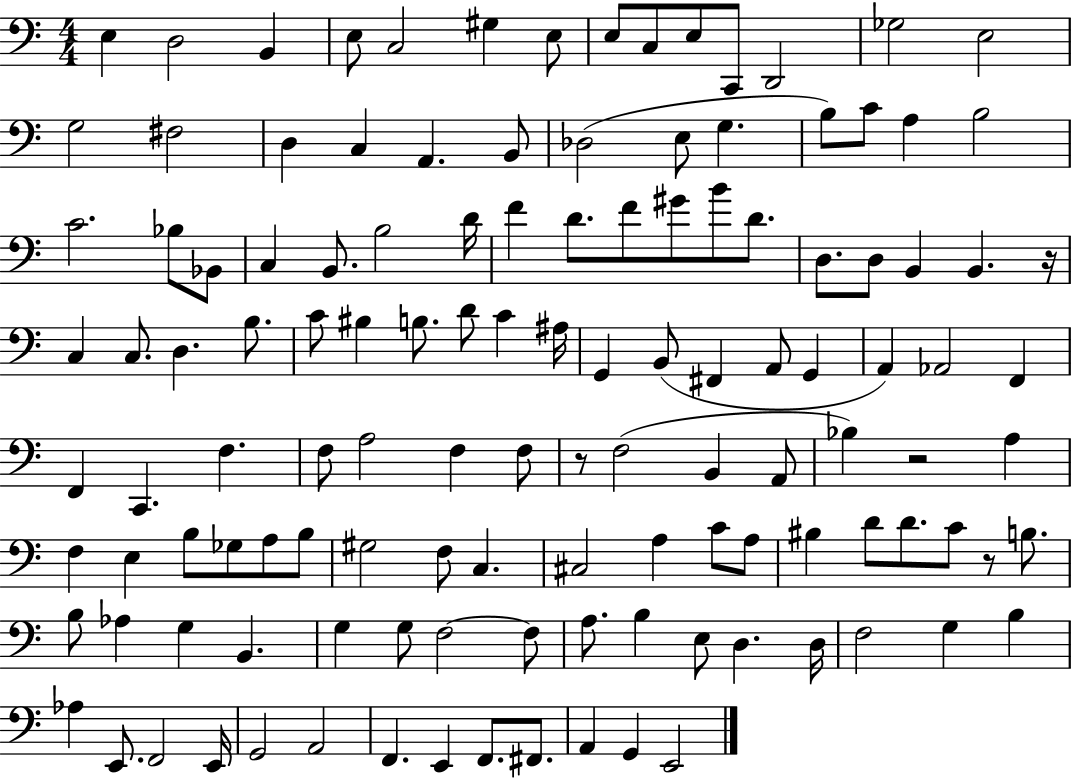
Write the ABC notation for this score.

X:1
T:
M:4/4
L:1/8
K:C clef=bass
E,2 D,4 B,,2 | E, C,4 ^G,2 E, | E, C, E, C,, D,,4 | _G,4 E,4 |
G,4 ^F,4 | D,2 C,2 A,,3 B,, | (_D,4 E, G,3 | B,) C A,2 B,4 |
C6 _B, _B,, | C,2 B,,3/2 B,4 D/2 | F2 D3/2 F ^G B D3/2 | D,3/2 D, B,,2 B,,3 z/2 |
C,2 C,3/2 D,3 B,3/2 | C ^B,2 =B,3/2 D C2 ^A,/2 | G,,2 (B,, ^F,,2 A,, G,,2 | A,,2) _A,,4 F,,2 |
F,,2 C,,3 F,3 | F, A,4 F,2 F, | z (F,4 B,,2 A,, | _B,2) z4 A,2 |
F,2 E,2 B, _G, A, B, | ^G,4 F, C,3 | ^C,4 A,2 =C A, | ^B,2 D D3/2 C z =B,3/2 |
B, _A,2 G,2 B,,3 | G,2 G, F,4- F, | A,3/2 B,2 E, D,3 D,/2 | F,4 G,2 B,2 |
_A,2 E,,3/2 F,,4 E,,/2 | G,,4 A,,4 | F,,3 E,,2 F,,3/2 ^F,,3/2 | A,,2 G,,2 E,,4 |]